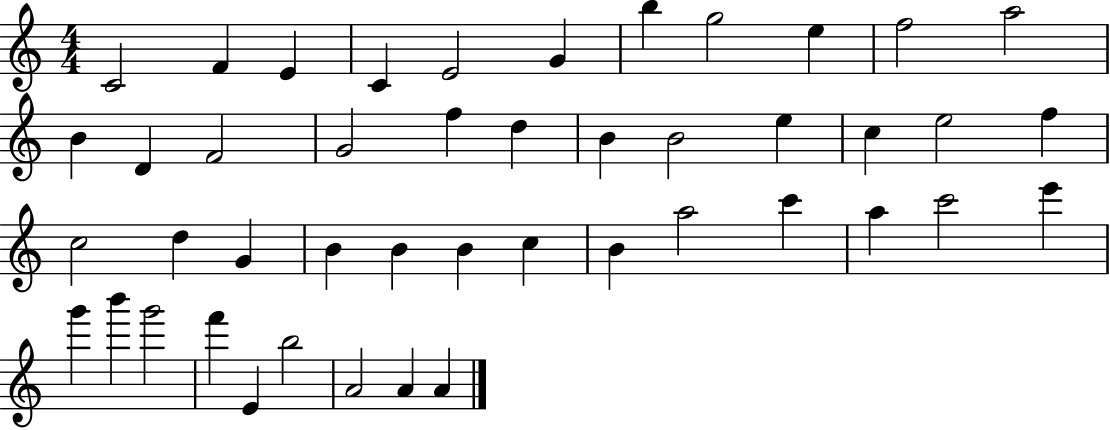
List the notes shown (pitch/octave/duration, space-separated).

C4/h F4/q E4/q C4/q E4/h G4/q B5/q G5/h E5/q F5/h A5/h B4/q D4/q F4/h G4/h F5/q D5/q B4/q B4/h E5/q C5/q E5/h F5/q C5/h D5/q G4/q B4/q B4/q B4/q C5/q B4/q A5/h C6/q A5/q C6/h E6/q G6/q B6/q G6/h F6/q E4/q B5/h A4/h A4/q A4/q